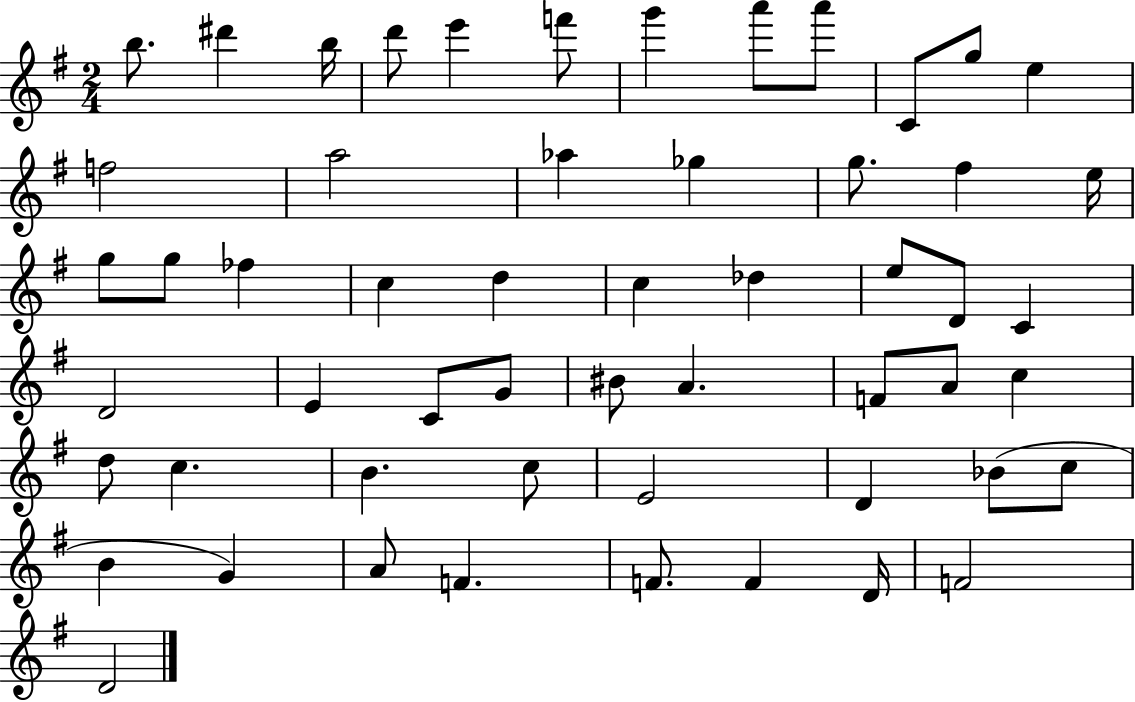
{
  \clef treble
  \numericTimeSignature
  \time 2/4
  \key g \major
  b''8. dis'''4 b''16 | d'''8 e'''4 f'''8 | g'''4 a'''8 a'''8 | c'8 g''8 e''4 | \break f''2 | a''2 | aes''4 ges''4 | g''8. fis''4 e''16 | \break g''8 g''8 fes''4 | c''4 d''4 | c''4 des''4 | e''8 d'8 c'4 | \break d'2 | e'4 c'8 g'8 | bis'8 a'4. | f'8 a'8 c''4 | \break d''8 c''4. | b'4. c''8 | e'2 | d'4 bes'8( c''8 | \break b'4 g'4) | a'8 f'4. | f'8. f'4 d'16 | f'2 | \break d'2 | \bar "|."
}